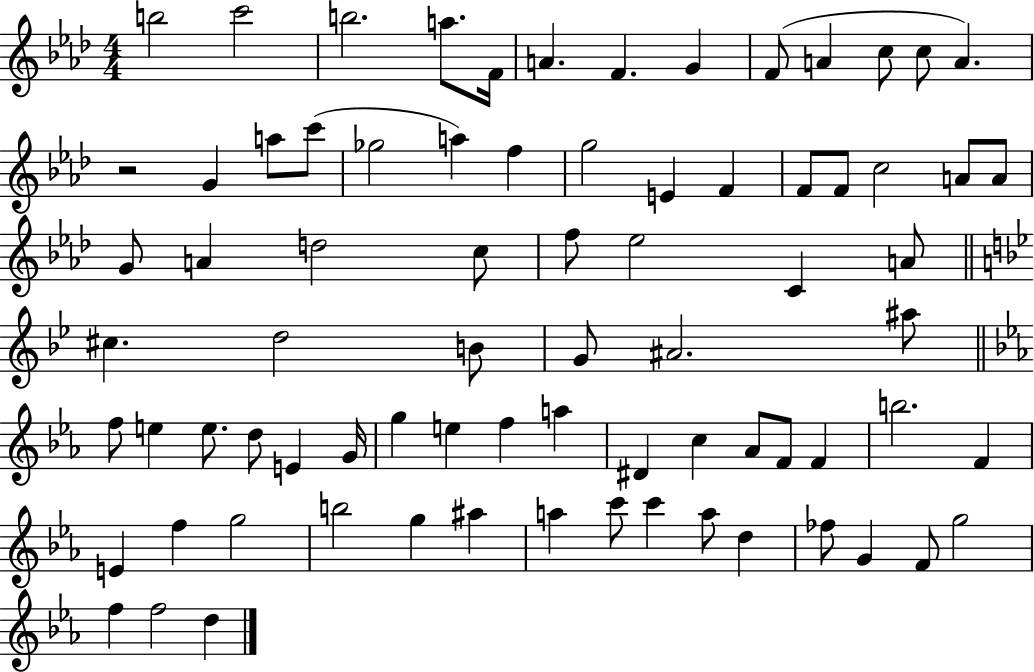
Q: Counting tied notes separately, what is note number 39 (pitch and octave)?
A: G4